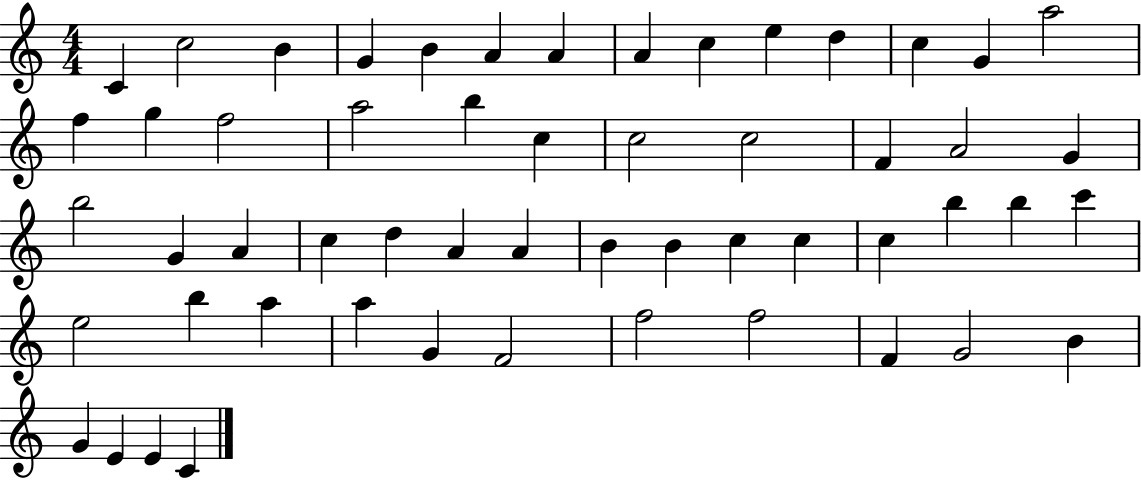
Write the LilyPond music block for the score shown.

{
  \clef treble
  \numericTimeSignature
  \time 4/4
  \key c \major
  c'4 c''2 b'4 | g'4 b'4 a'4 a'4 | a'4 c''4 e''4 d''4 | c''4 g'4 a''2 | \break f''4 g''4 f''2 | a''2 b''4 c''4 | c''2 c''2 | f'4 a'2 g'4 | \break b''2 g'4 a'4 | c''4 d''4 a'4 a'4 | b'4 b'4 c''4 c''4 | c''4 b''4 b''4 c'''4 | \break e''2 b''4 a''4 | a''4 g'4 f'2 | f''2 f''2 | f'4 g'2 b'4 | \break g'4 e'4 e'4 c'4 | \bar "|."
}